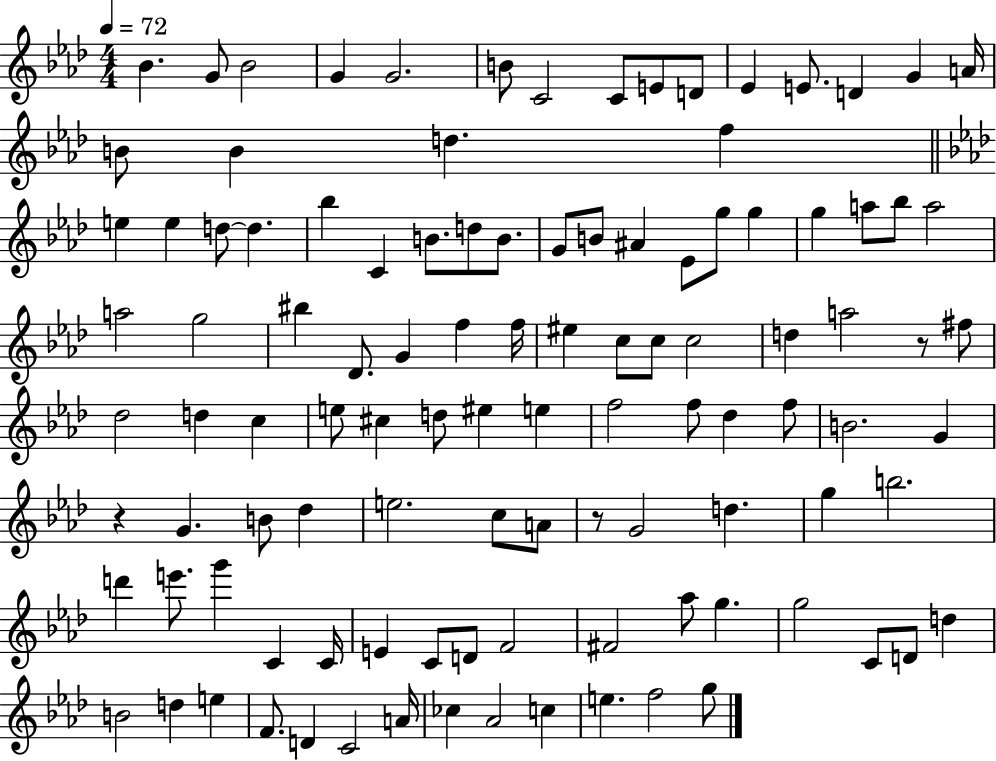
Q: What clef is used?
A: treble